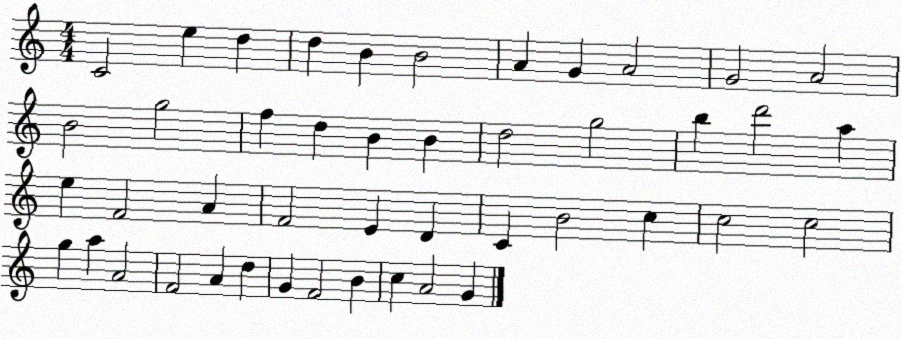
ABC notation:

X:1
T:
M:4/4
L:1/8
K:C
C4 e2 d2 | d2 B2 B4 | A2 G2 A4 | G4 A4 |
B4 g4 | f2 d2 B2 B2 | d4 g4 | b2 d'4 a2 |
e2 F4 A2 | F4 E2 D2 | C2 B4 c2 | c4 c4 |
g2 a2 A4 | F4 A2 d2 | G2 F4 B2 | c2 A4 G2 |]